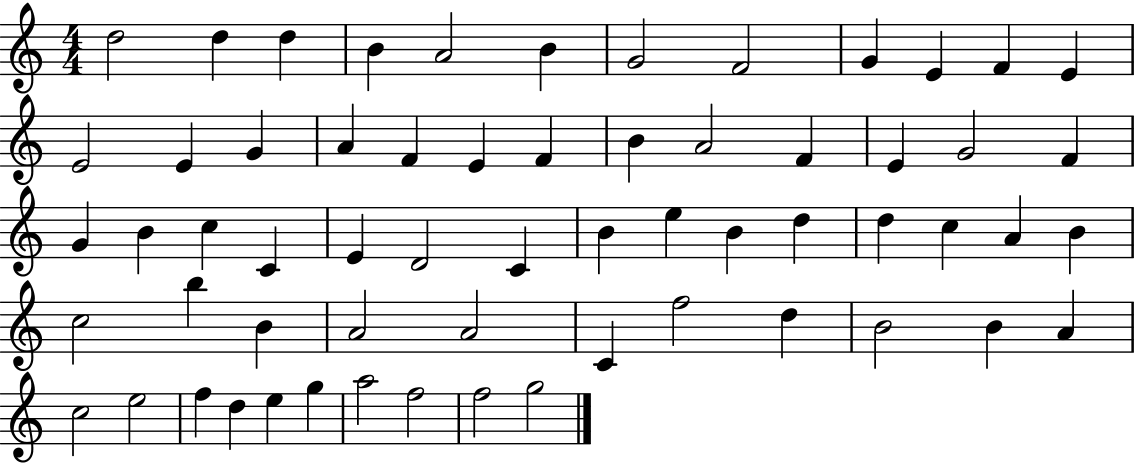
{
  \clef treble
  \numericTimeSignature
  \time 4/4
  \key c \major
  d''2 d''4 d''4 | b'4 a'2 b'4 | g'2 f'2 | g'4 e'4 f'4 e'4 | \break e'2 e'4 g'4 | a'4 f'4 e'4 f'4 | b'4 a'2 f'4 | e'4 g'2 f'4 | \break g'4 b'4 c''4 c'4 | e'4 d'2 c'4 | b'4 e''4 b'4 d''4 | d''4 c''4 a'4 b'4 | \break c''2 b''4 b'4 | a'2 a'2 | c'4 f''2 d''4 | b'2 b'4 a'4 | \break c''2 e''2 | f''4 d''4 e''4 g''4 | a''2 f''2 | f''2 g''2 | \break \bar "|."
}